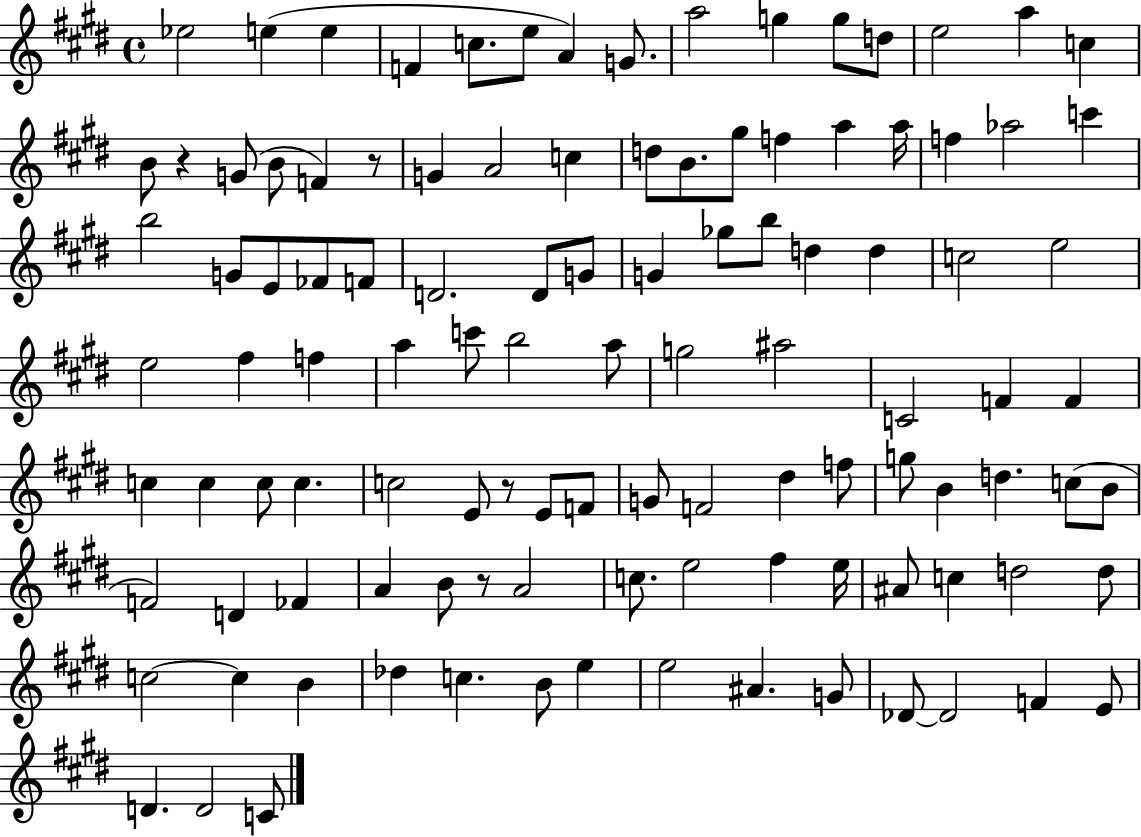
Eb5/h E5/q E5/q F4/q C5/e. E5/e A4/q G4/e. A5/h G5/q G5/e D5/e E5/h A5/q C5/q B4/e R/q G4/e B4/e F4/q R/e G4/q A4/h C5/q D5/e B4/e. G#5/e F5/q A5/q A5/s F5/q Ab5/h C6/q B5/h G4/e E4/e Fb4/e F4/e D4/h. D4/e G4/e G4/q Gb5/e B5/e D5/q D5/q C5/h E5/h E5/h F#5/q F5/q A5/q C6/e B5/h A5/e G5/h A#5/h C4/h F4/q F4/q C5/q C5/q C5/e C5/q. C5/h E4/e R/e E4/e F4/e G4/e F4/h D#5/q F5/e G5/e B4/q D5/q. C5/e B4/e F4/h D4/q Fb4/q A4/q B4/e R/e A4/h C5/e. E5/h F#5/q E5/s A#4/e C5/q D5/h D5/e C5/h C5/q B4/q Db5/q C5/q. B4/e E5/q E5/h A#4/q. G4/e Db4/e Db4/h F4/q E4/e D4/q. D4/h C4/e